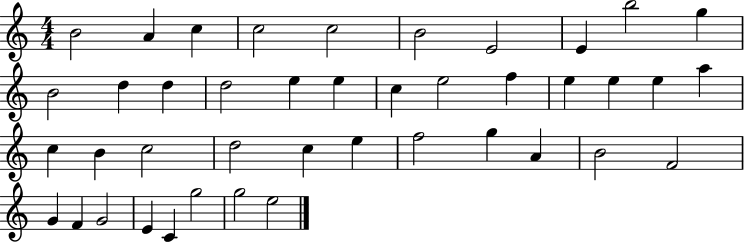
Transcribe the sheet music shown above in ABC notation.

X:1
T:
M:4/4
L:1/8
K:C
B4 A2 c2 | c4 c4 | B4 E4 | E2 b4 g2 |
B4 d2 d2 | d4 e2 e2 | c2 e4 f2 | e2 e2 e2 a2 |
c2 B2 c4 | d4 c2 e2 | f4 g2 A2 | B4 F4 |
G2 F2 G4 | E2 C2 g4 | g4 e4 |]